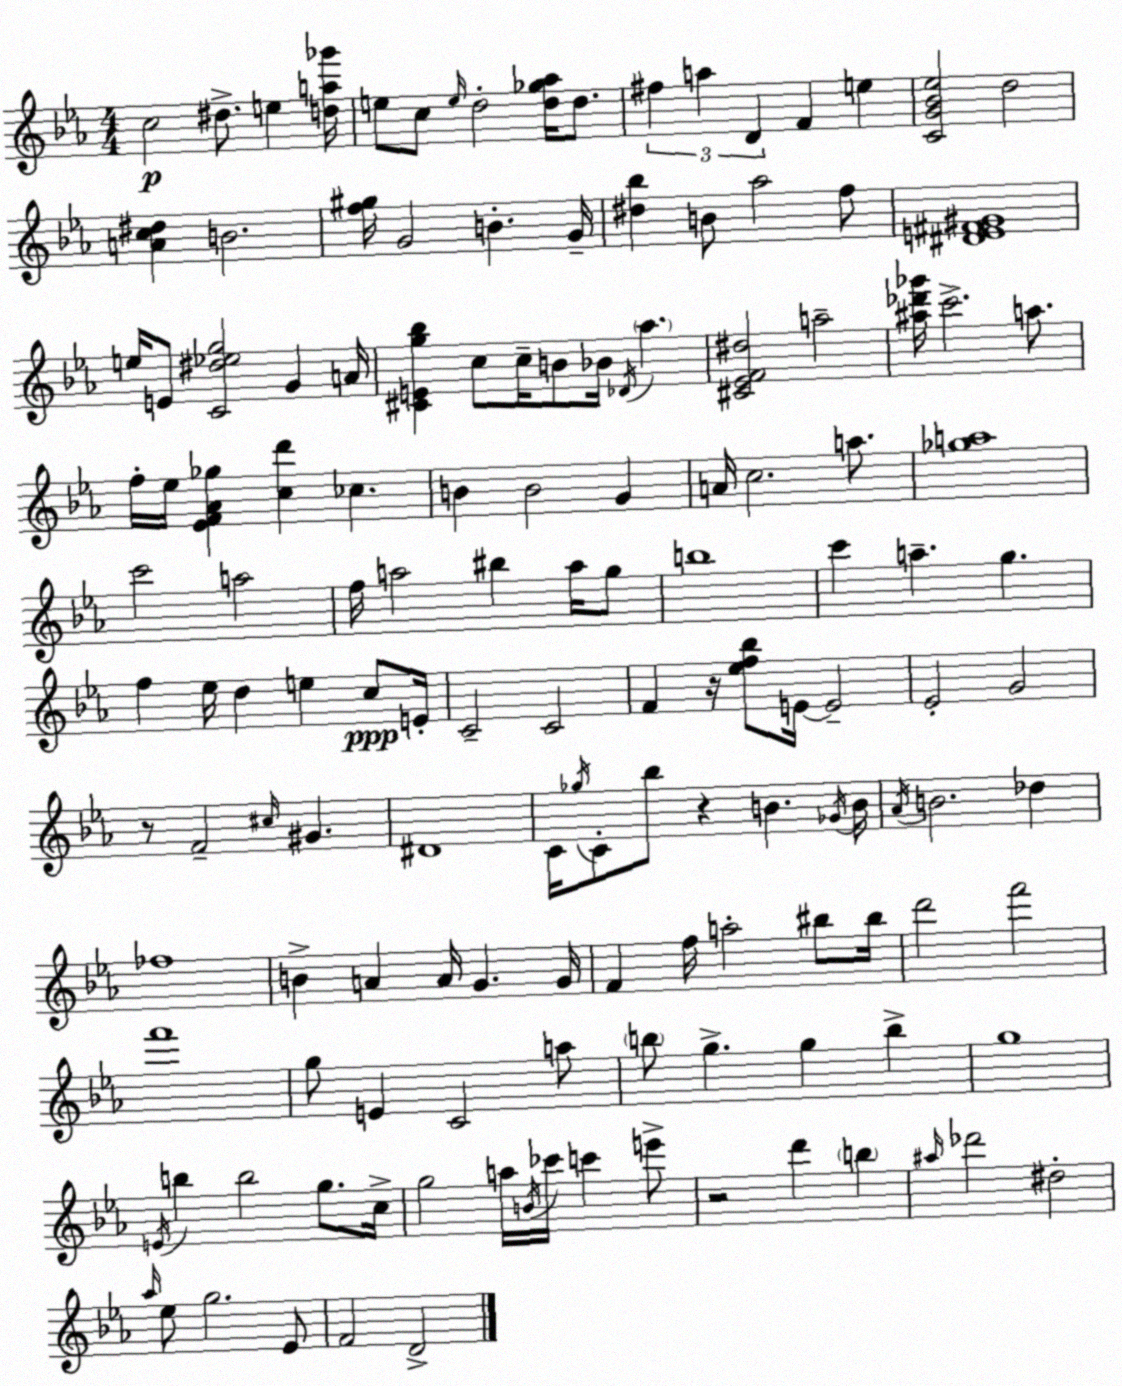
X:1
T:
M:4/4
L:1/8
K:Cm
!p!c4 !accent!^d3/2 =e2 [=d=a_g']/2 | =e c {=e/2} .d4 [d_ga]/2 d3/2 | (3^f2 =a2 D2 =F2 =e2 | [CGBe]4 d4 |
[=Ac^d]2 =B6 | [f^g]/2 =G4 .=B3 !tenuto!=G/2 | [^db]2 =B a4 f | [^D=E^F^G]8 |
=e/2 =E [C^d_eg]4 G2 =A/2 | [^C=Egb]2 =c !tenuto!=c/2 =B _B/2 {/_D/2} a3 | [^CEF^d]4 !tenuto!=a4 | [^a_d'_g']/2 !accent!c'6 =a3/2 |
.f/2 e/2 [EFA_g]2 [cd']2 _c3 | =B2 =B4 G2 | =A/2 c6 =a3/2 | [_g=a]8 |
c'4 =a4 | f/2 =a4 ^b2 =a/2 g | =b8 | c'2 !tenuto!=a3 g3 |
f2 e/2 d2 =e2 !ppp!c .=E/2 | !tenuto!C4 C4 | F2 z/2 [efb] =E/2- !tenuto!=E4 | .E4 G4 |
z !tenuto!F4 {^c/2} ^G3 | ^D8 | C/2 {/_g/2} .C b z2 =B3 {/_G/2} =B/2 | {/A/2} =B6 _d2 |
_f8 | !accent!=B2 =A2 =A/2 G3 G/2 | F2 f/2 .=a4 ^b ^b/2 | d'4 f'4 |
f'8 | g =E2 C4 =a | =b !accent!g3 g2 !accent!=b2 | g8 |
{/=E/2} =b2 =b4 g3/2 !accent!c/2 | g4 =a/2 {/=B/2} _c'/2 =c'2 !accent!=e' | z4 d'2 =b2 | {^a/2} _d'4 .^d4 |
{a/2} e g6 E | F4 !accent!D4 |]